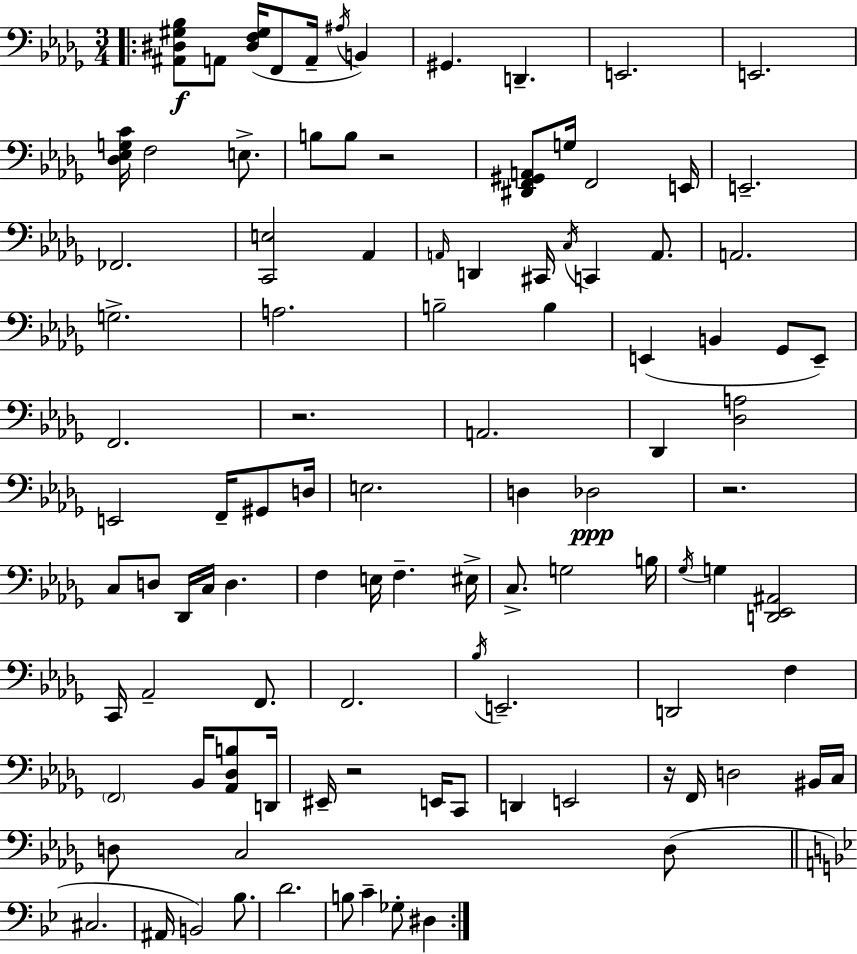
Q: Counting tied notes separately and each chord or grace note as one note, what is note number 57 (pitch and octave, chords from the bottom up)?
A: E3